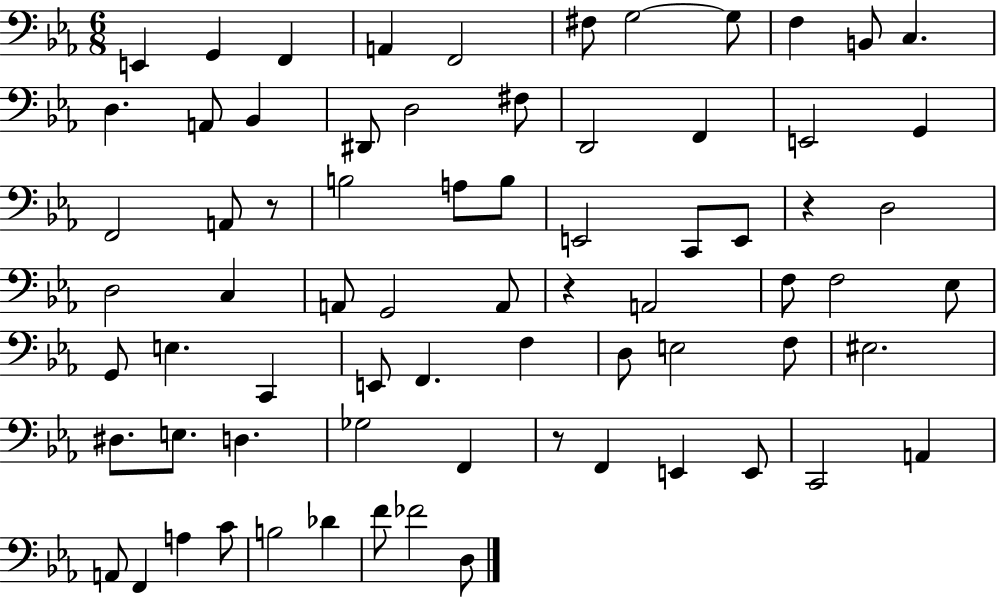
E2/q G2/q F2/q A2/q F2/h F#3/e G3/h G3/e F3/q B2/e C3/q. D3/q. A2/e Bb2/q D#2/e D3/h F#3/e D2/h F2/q E2/h G2/q F2/h A2/e R/e B3/h A3/e B3/e E2/h C2/e E2/e R/q D3/h D3/h C3/q A2/e G2/h A2/e R/q A2/h F3/e F3/h Eb3/e G2/e E3/q. C2/q E2/e F2/q. F3/q D3/e E3/h F3/e E#3/h. D#3/e. E3/e. D3/q. Gb3/h F2/q R/e F2/q E2/q E2/e C2/h A2/q A2/e F2/q A3/q C4/e B3/h Db4/q F4/e Fb4/h D3/e